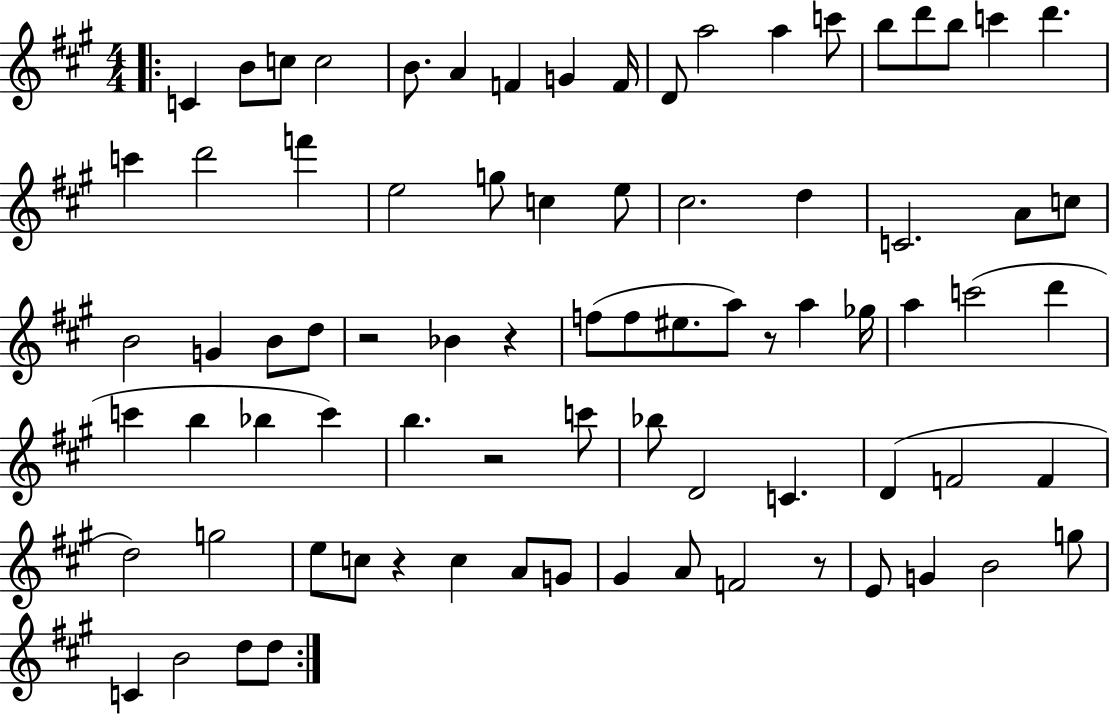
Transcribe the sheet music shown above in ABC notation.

X:1
T:
M:4/4
L:1/8
K:A
|: =C2 B =c =c4 | B3/2 A2 =F2 =G2 =F/2 | D a4 a2 =c' | b d' b =c'2 d'3 |
=c'2 d'4 =f'2 | e4 =g =c2 e | c6 d2 | =C6 A =c |
B4 =G2 B d | z4 _B2 z2 | (=f =f ^e3/2 a) z a2 _g/2 | a2 (=c'4 d'2 |
=c'2 b2 _b2 =c'2) | b3 z4 =c' | _b D4 =C3 | (D2 =F4 =F2 |
d4) =g4 | e =c z2 =c2 A =G | G2 A =F4 z | E =G2 B4 =g |
=C2 B4 d d :|